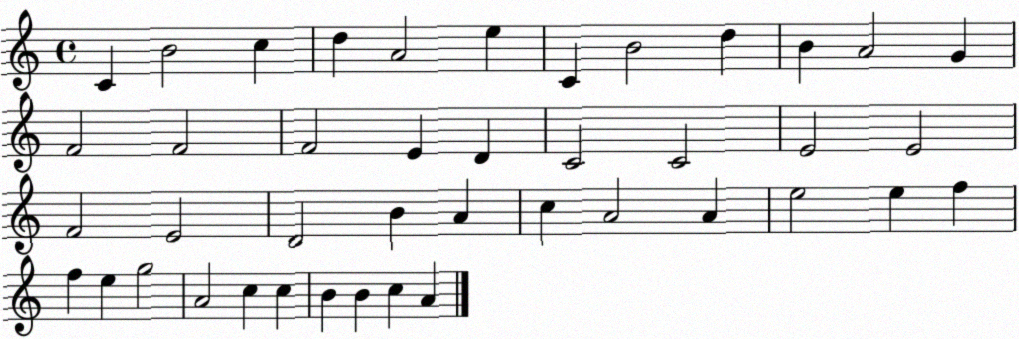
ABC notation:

X:1
T:
M:C
L:1/8
K:C
C2 B4 c2 | d2 A4 e2 | C2 B4 d2 | B2 A4 G2 |
F4 F4 | F4 E2 D2 | C4 C4 | E4 E4 |
F4 E4 | D4 B2 A2 | c2 A4 A2 | e4 e2 f2 |
f2 e2 g4 | A4 c2 c2 | B2 B2 c2 A2 |]